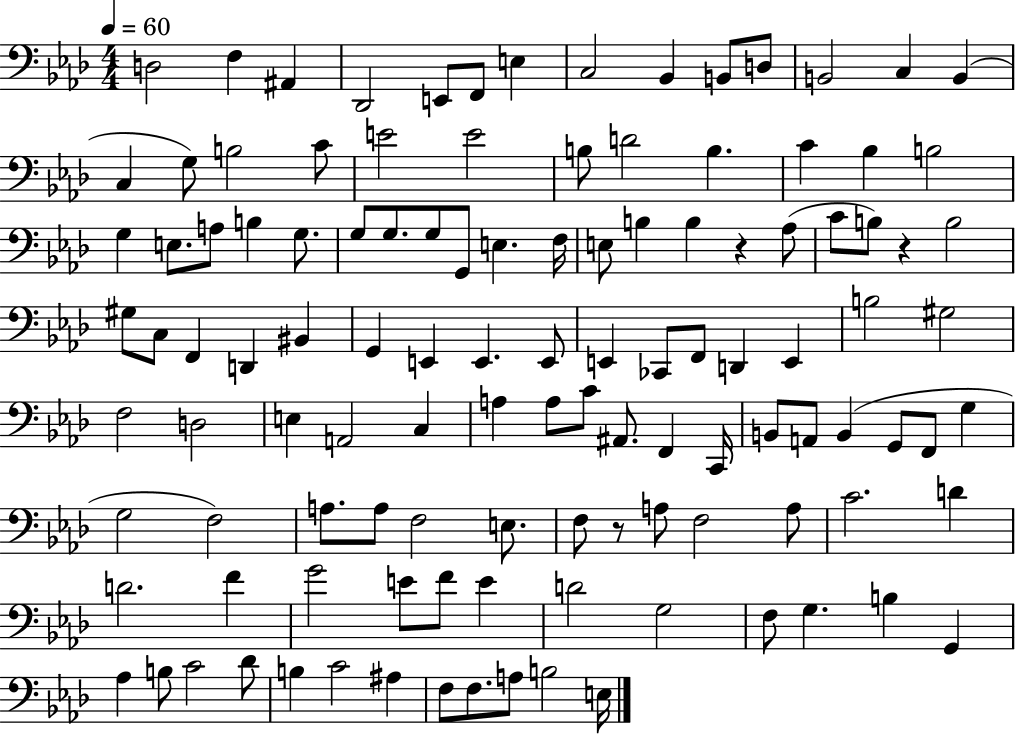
D3/h F3/q A#2/q Db2/h E2/e F2/e E3/q C3/h Bb2/q B2/e D3/e B2/h C3/q B2/q C3/q G3/e B3/h C4/e E4/h E4/h B3/e D4/h B3/q. C4/q Bb3/q B3/h G3/q E3/e. A3/e B3/q G3/e. G3/e G3/e. G3/e G2/e E3/q. F3/s E3/e B3/q B3/q R/q Ab3/e C4/e B3/e R/q B3/h G#3/e C3/e F2/q D2/q B#2/q G2/q E2/q E2/q. E2/e E2/q Cb2/e F2/e D2/q E2/q B3/h G#3/h F3/h D3/h E3/q A2/h C3/q A3/q A3/e C4/e A#2/e. F2/q C2/s B2/e A2/e B2/q G2/e F2/e G3/q G3/h F3/h A3/e. A3/e F3/h E3/e. F3/e R/e A3/e F3/h A3/e C4/h. D4/q D4/h. F4/q G4/h E4/e F4/e E4/q D4/h G3/h F3/e G3/q. B3/q G2/q Ab3/q B3/e C4/h Db4/e B3/q C4/h A#3/q F3/e F3/e. A3/e B3/h E3/s